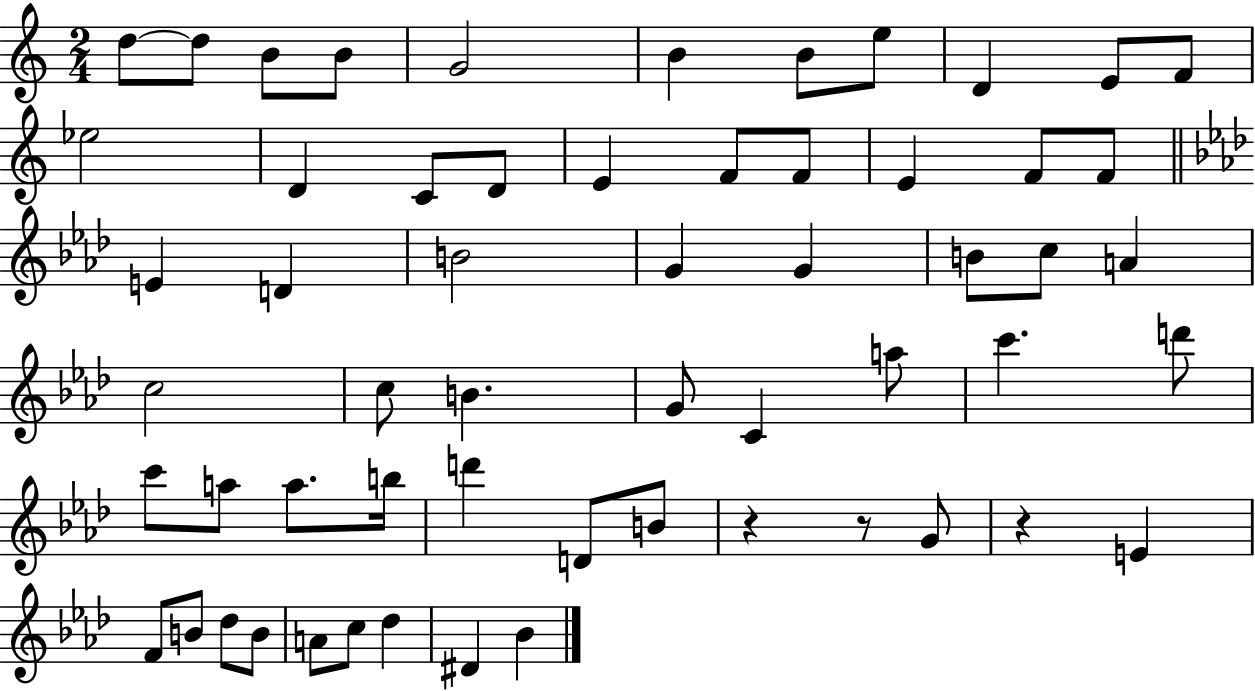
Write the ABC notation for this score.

X:1
T:
M:2/4
L:1/8
K:C
d- d B B | G4 | B2 B e | D2 E F |
_e4 | D2 C D | E2 F F | E2 F F ||
K:Ab
=E2 =D2 | =B4 | G2 G2 | =B c =A2 |
c4 | c =B3 | G C2 =a | c'3 =d' |
c' =a =a3/2 =b/2 | =d'2 =D =B | z2 z G | z2 =E2 |
F =B d =B | =A c d2 | ^D2 B2 |]